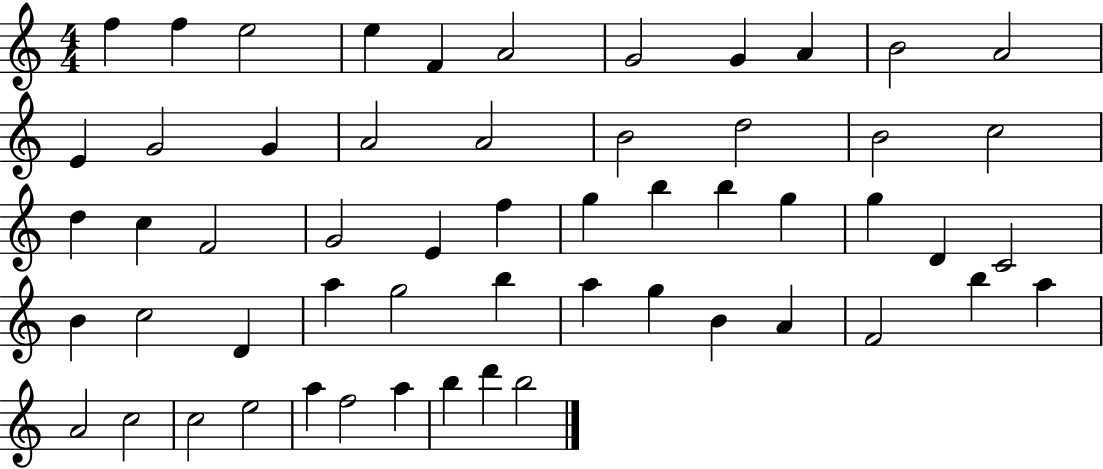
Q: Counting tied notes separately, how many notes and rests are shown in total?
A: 56